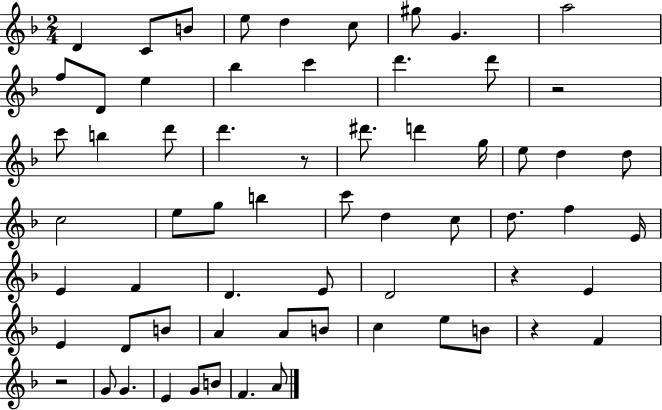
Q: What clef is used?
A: treble